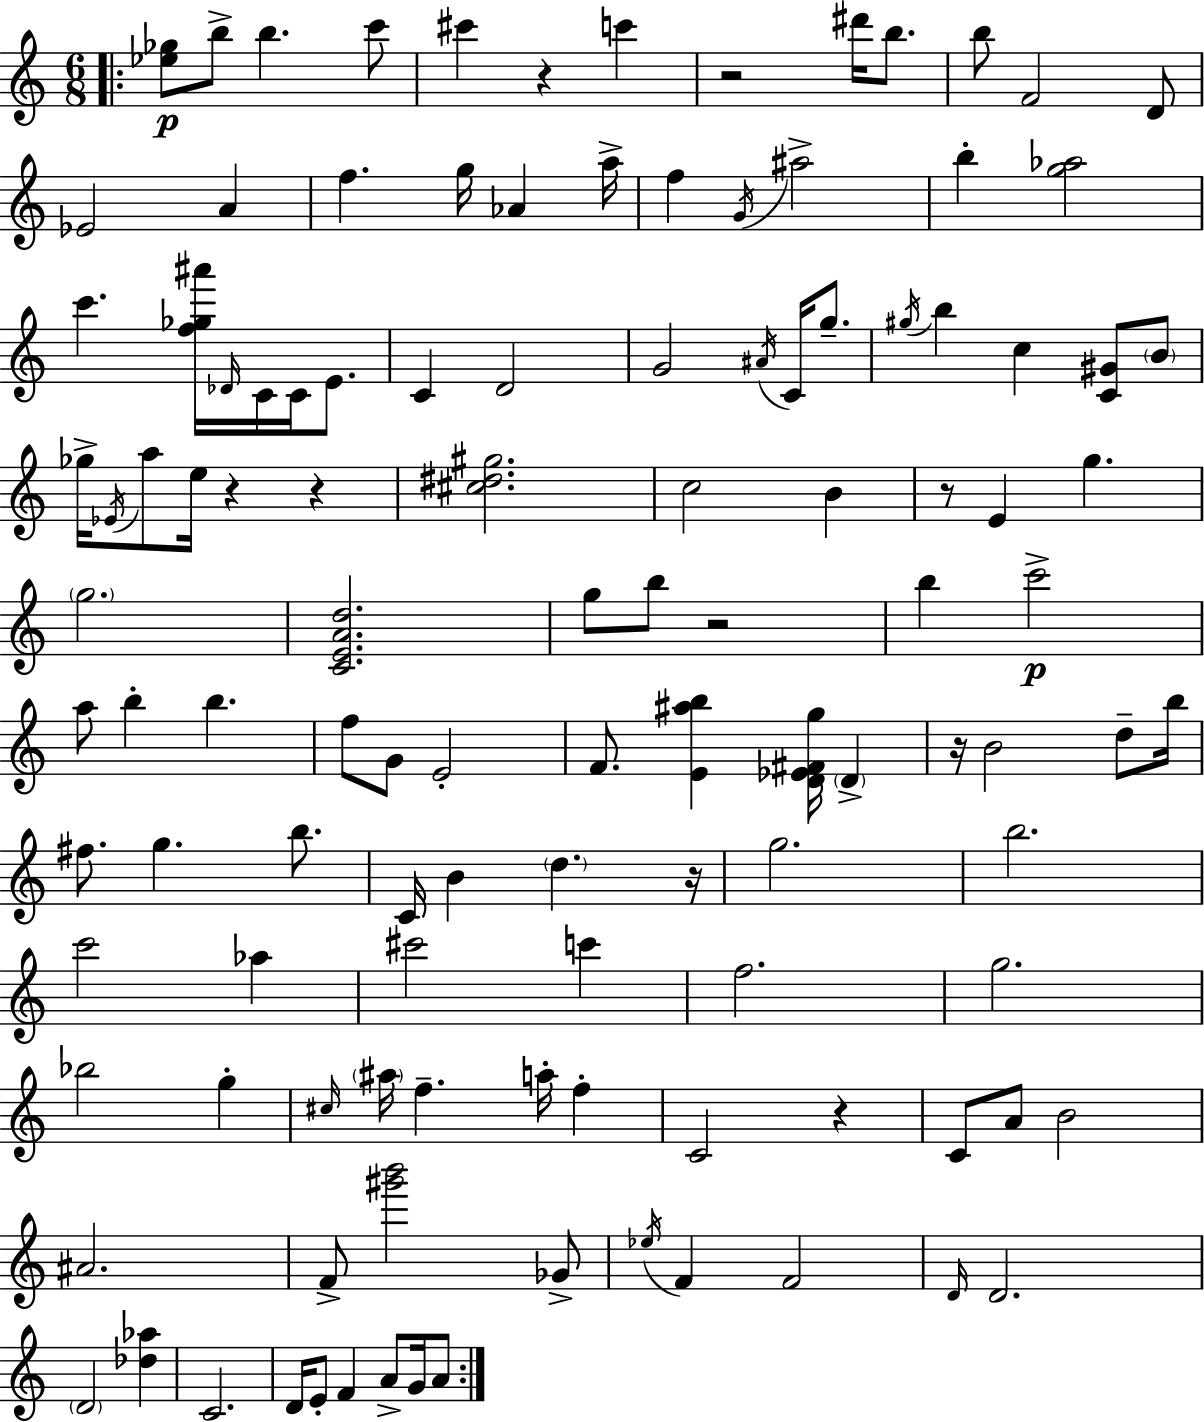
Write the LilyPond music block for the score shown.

{
  \clef treble
  \numericTimeSignature
  \time 6/8
  \key a \minor
  \repeat volta 2 { \bar ".|:" <ees'' ges''>8\p b''8-> b''4. c'''8 | cis'''4 r4 c'''4 | r2 dis'''16 b''8. | b''8 f'2 d'8 | \break ees'2 a'4 | f''4. g''16 aes'4 a''16-> | f''4 \acciaccatura { g'16 } ais''2-> | b''4-. <g'' aes''>2 | \break c'''4. <f'' ges'' ais'''>16 \grace { des'16 } c'16 c'16 e'8. | c'4 d'2 | g'2 \acciaccatura { ais'16 } c'16 g''8.-- | \acciaccatura { gis''16 } b''4 c''4 <c' gis'>8 \parenthesize b'8 | \break ges''16-> \acciaccatura { ees'16 } a''8 e''16 r4 r4 | <cis'' dis'' gis''>2. | c''2 b'4 | r8 e'4 g''4. | \break \parenthesize g''2. | <c' e' a' d''>2. | g''8 b''8 r2 | b''4 c'''2->\p | \break a''8 b''4-. b''4. | f''8 g'8 e'2-. | f'8. <e' ais'' b''>4 <d' ees' fis' g''>16 \parenthesize d'4-> | r16 b'2 d''8-- b''16 | \break fis''8. g''4. b''8. | c'16 b'4 \parenthesize d''4. r16 | g''2. | b''2. | \break c'''2 aes''4 | cis'''2 c'''4 | f''2. | g''2. | \break bes''2 g''4-. | \grace { cis''16 } \parenthesize ais''16 f''4.-- a''16-. f''4-. | c'2 r4 | c'8 a'8 b'2 | \break ais'2. | f'8-> <gis''' b'''>2 ges'8-> | \acciaccatura { ees''16 } f'4 f'2 | \grace { d'16 } d'2. | \break \parenthesize d'2 <des'' aes''>4 | c'2. | d'16 e'8-. f'4 a'8-> g'16 a'8 | }
}